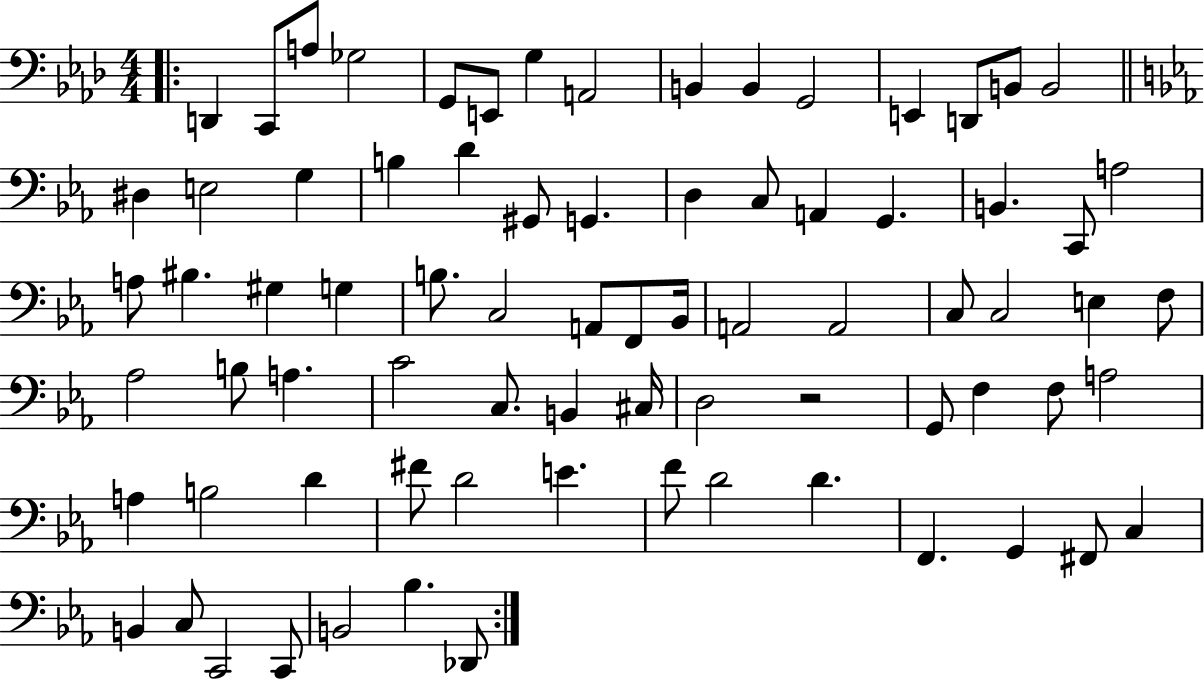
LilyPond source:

{
  \clef bass
  \numericTimeSignature
  \time 4/4
  \key aes \major
  \repeat volta 2 { \bar ".|:" d,4 c,8 a8 ges2 | g,8 e,8 g4 a,2 | b,4 b,4 g,2 | e,4 d,8 b,8 b,2 | \break \bar "||" \break \key c \minor dis4 e2 g4 | b4 d'4 gis,8 g,4. | d4 c8 a,4 g,4. | b,4. c,8 a2 | \break a8 bis4. gis4 g4 | b8. c2 a,8 f,8 bes,16 | a,2 a,2 | c8 c2 e4 f8 | \break aes2 b8 a4. | c'2 c8. b,4 cis16 | d2 r2 | g,8 f4 f8 a2 | \break a4 b2 d'4 | fis'8 d'2 e'4. | f'8 d'2 d'4. | f,4. g,4 fis,8 c4 | \break b,4 c8 c,2 c,8 | b,2 bes4. des,8 | }
}